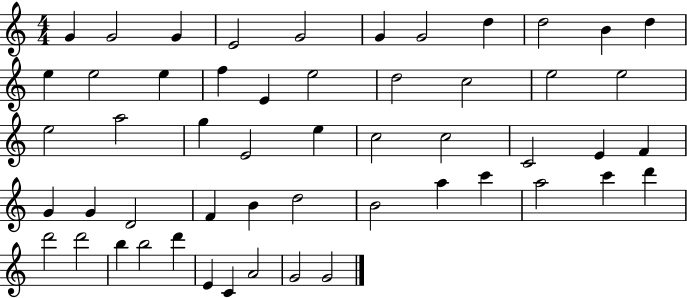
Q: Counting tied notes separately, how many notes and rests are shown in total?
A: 53